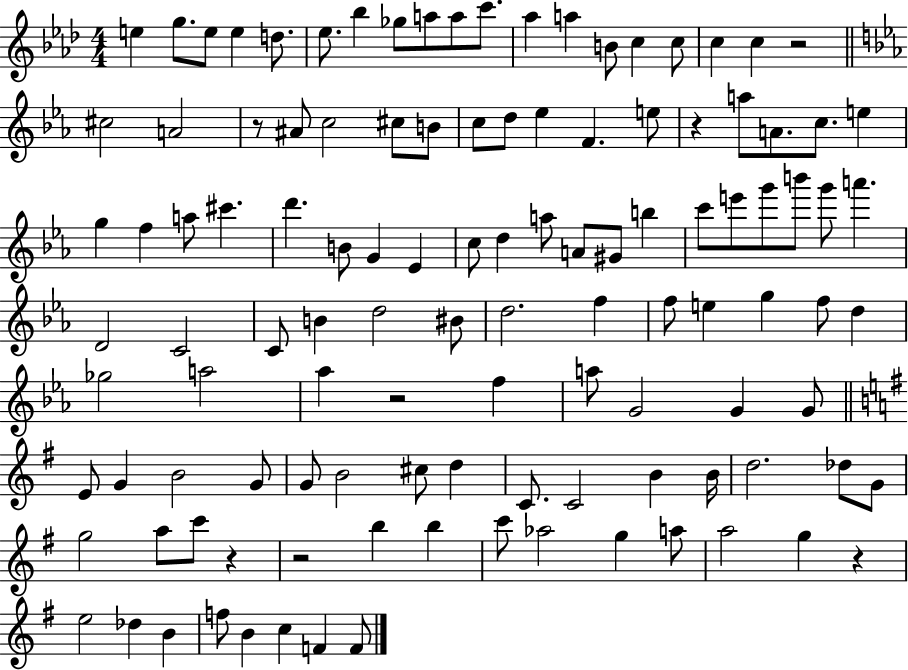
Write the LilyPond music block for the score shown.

{
  \clef treble
  \numericTimeSignature
  \time 4/4
  \key aes \major
  e''4 g''8. e''8 e''4 d''8. | ees''8. bes''4 ges''8 a''8 a''8 c'''8. | aes''4 a''4 b'8 c''4 c''8 | c''4 c''4 r2 | \break \bar "||" \break \key ees \major cis''2 a'2 | r8 ais'8 c''2 cis''8 b'8 | c''8 d''8 ees''4 f'4. e''8 | r4 a''8 a'8. c''8. e''4 | \break g''4 f''4 a''8 cis'''4. | d'''4. b'8 g'4 ees'4 | c''8 d''4 a''8 a'8 gis'8 b''4 | c'''8 e'''8 g'''8 b'''8 g'''8 a'''4. | \break d'2 c'2 | c'8 b'4 d''2 bis'8 | d''2. f''4 | f''8 e''4 g''4 f''8 d''4 | \break ges''2 a''2 | aes''4 r2 f''4 | a''8 g'2 g'4 g'8 | \bar "||" \break \key g \major e'8 g'4 b'2 g'8 | g'8 b'2 cis''8 d''4 | c'8. c'2 b'4 b'16 | d''2. des''8 g'8 | \break g''2 a''8 c'''8 r4 | r2 b''4 b''4 | c'''8 aes''2 g''4 a''8 | a''2 g''4 r4 | \break e''2 des''4 b'4 | f''8 b'4 c''4 f'4 f'8 | \bar "|."
}